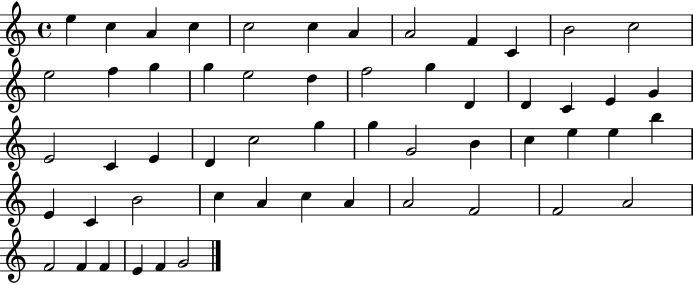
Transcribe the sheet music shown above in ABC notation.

X:1
T:
M:C
L:1/8
K:C
e2 c2 A2 c2 | c4 c2 A2 | A4 F2 C2 | B4 c4 |
e4 f2 g2 | g2 e4 d2 | f4 g2 D2 | D2 C2 E2 G2 |
E4 C2 E2 | D2 c4 g2 | g2 G4 B2 | c2 e2 e2 b2 |
E2 C2 B4 | c2 A2 c2 A2 | A4 F4 | F4 A4 |
F4 F2 F2 | E2 F2 G4 |]